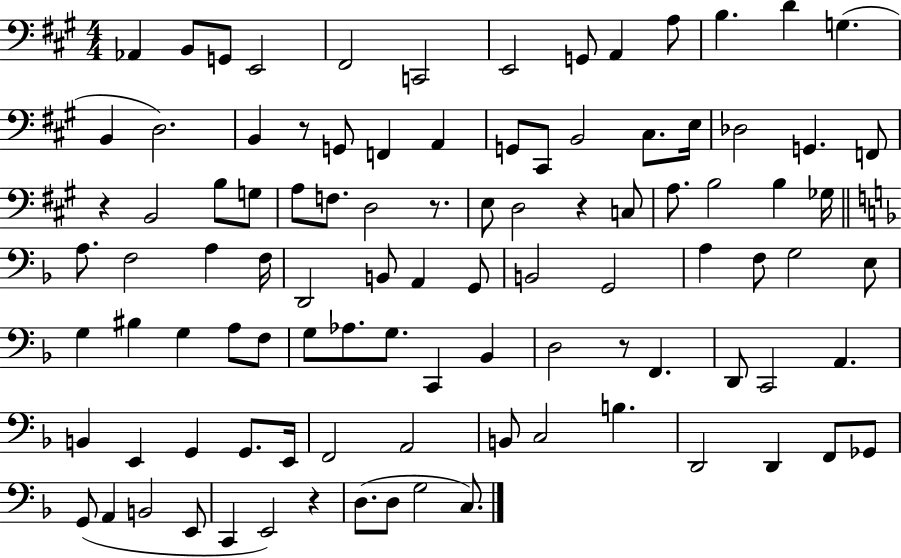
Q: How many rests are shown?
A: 6